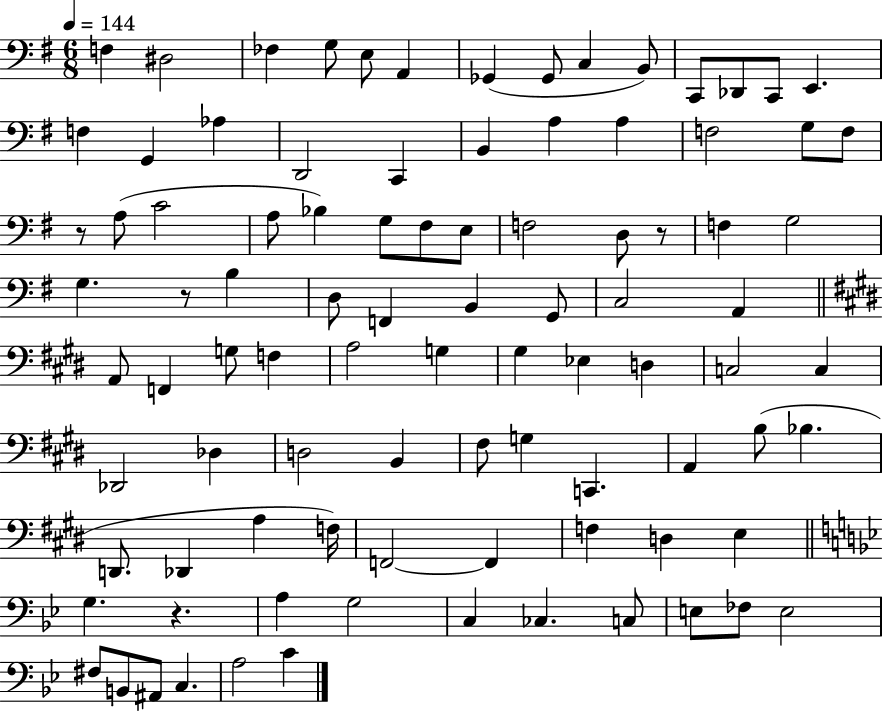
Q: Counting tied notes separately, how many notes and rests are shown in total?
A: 93